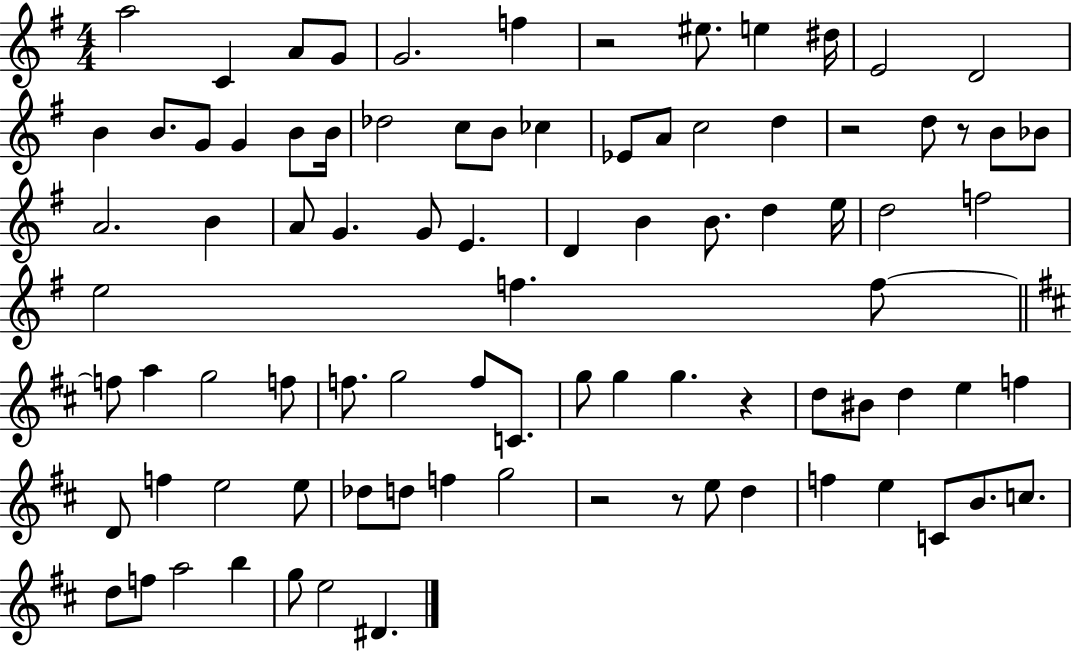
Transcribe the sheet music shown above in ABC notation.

X:1
T:
M:4/4
L:1/8
K:G
a4 C2 A G | G6 =f2 | z4 ^e3/2 =e2 ^d/2 | E4 D4 |
B2 B3/2 G G2 B B/2 | _d4 c B _c2 | _E A c4 d2 | z4 d z B _B |
A6 B2 | A G3 G E3 | D2 B2 B3/2 d2 e/2 | d4 =f4 |
e4 =f3 =f- ||
K:Bm
=f a2 g4 =f | =f3/2 g4 =f =C3/2 | g g2 g3 z2 | d ^B d2 e2 =f2 |
D =f2 e4 e | _d =d =f2 g4 | z4 z e d2 | =f2 e2 =C B3/2 =c3/2 |
d =f a4 b2 | g e4 ^D3 |]